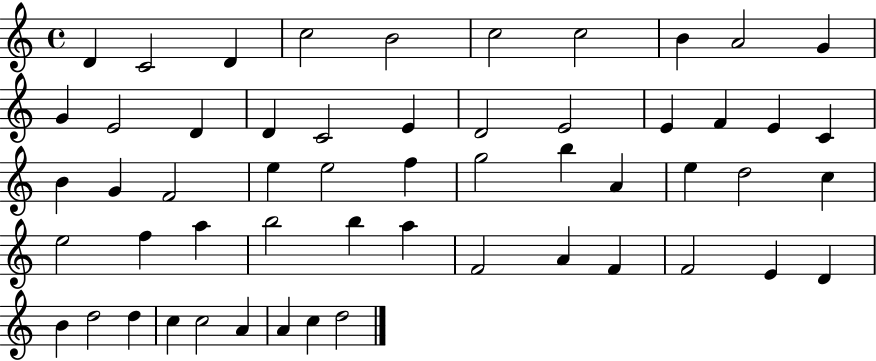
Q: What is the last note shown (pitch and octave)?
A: D5